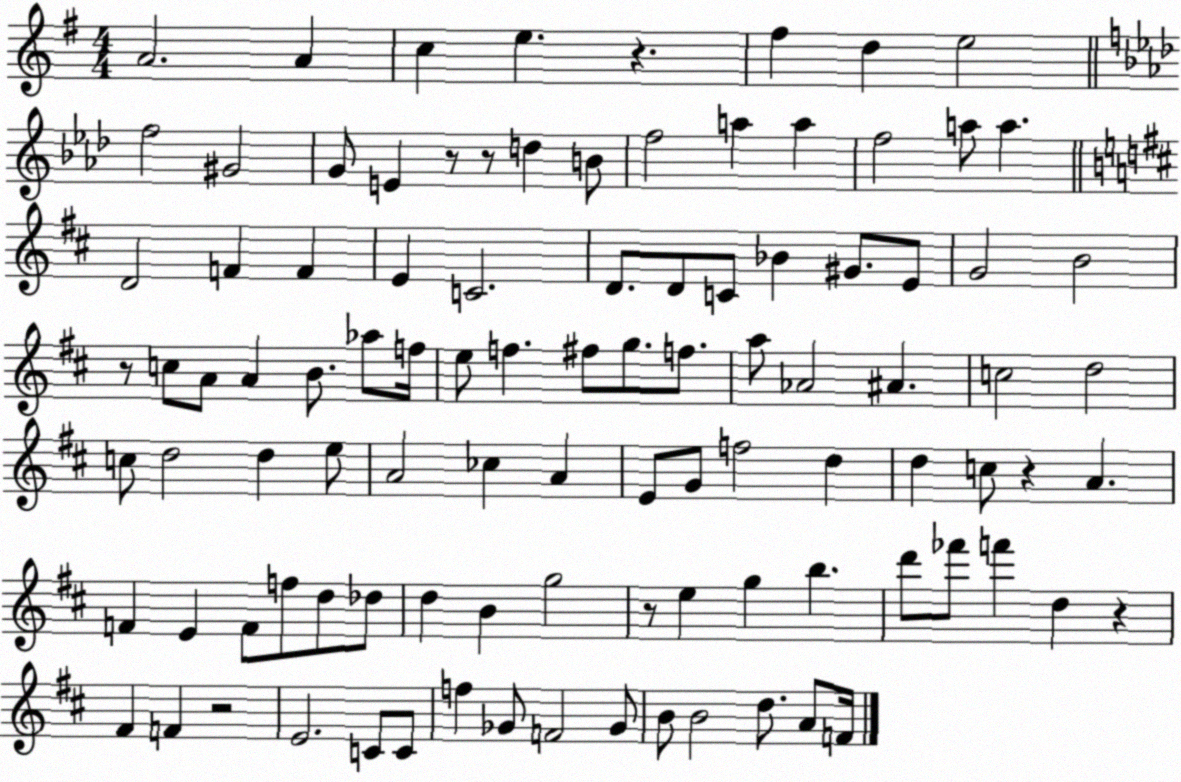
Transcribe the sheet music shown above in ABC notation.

X:1
T:
M:4/4
L:1/8
K:G
A6 A2 | c2 e3 z3 | f2 d2 e4 ||
K:Fm
f4 ^G4 | G =E2 z z =d2 =B | f4 =a2 =a2 | f4 =a =a3 ||
K:D
D4 =F2 =F2 | E2 =C6 | D3/2 D =C _B2 ^G3/2 E | G4 B4 |
z =c A A2 B3/2 _a =f/2 | e =f3 ^f g3/2 =f3/2 | a _A4 ^A3 | =c4 d4 |
=c d4 d2 e | A4 _c2 A2 | E G =f4 d2 | d2 =c z2 A3 |
=F2 E2 =F =f d _d | d2 B2 g4 | z e2 g2 b3 | d' _f' =f'2 d2 z2 |
F2 =F2 z4 | E6 =C =C | =f2 _G =F4 _G | B B4 d3/2 A =F/2 |]